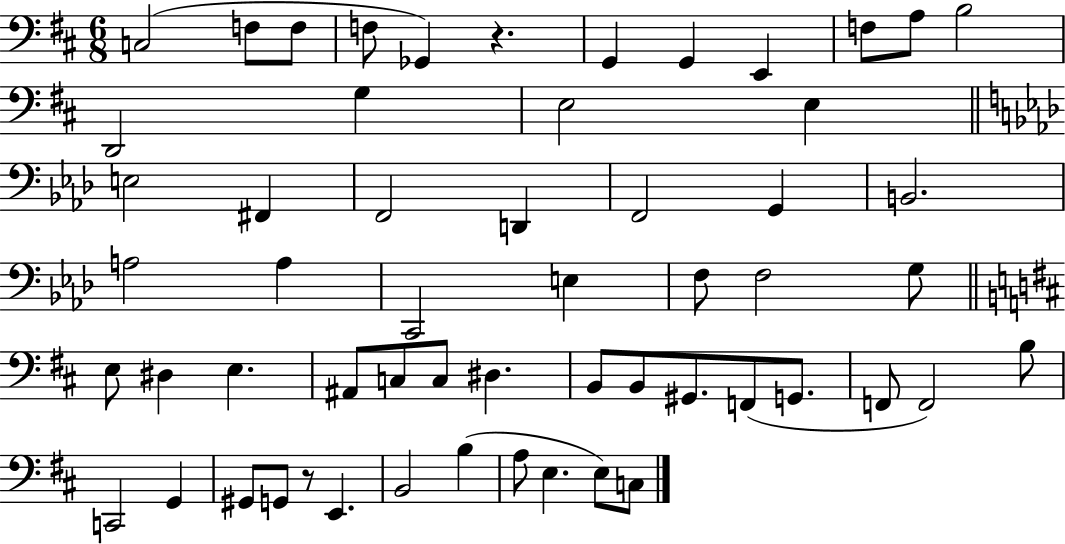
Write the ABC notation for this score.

X:1
T:
M:6/8
L:1/8
K:D clef=bass
(=C,4 =F, =F, | =F, _G,,2) z3 | G,,2 G,,2 E,,2 | =F, A, B,4 |
D,,4 G,2 | E,4 E,2 ||
K:Fm clef=bass
=E,4 ^F,,2 | F,,4 =D,,2 | F,,4 G,,2 | =B,,6 |
=A,4 =A,2 | C,,4 =E,2 | F, F,4 G, ||
K:D clef=bass
E, ^D,2 E,3 | ^A,, =C, =C, ^D,3 | B,, B,, ^G,,3/2 (=F,, =G,,3/2 | =F,, =F,,4) B, |
=C,,4 G,,2 | ^G,, =G,, z E,,3 | B,,4 (B,2 | A, E,3 E,) =C, |]